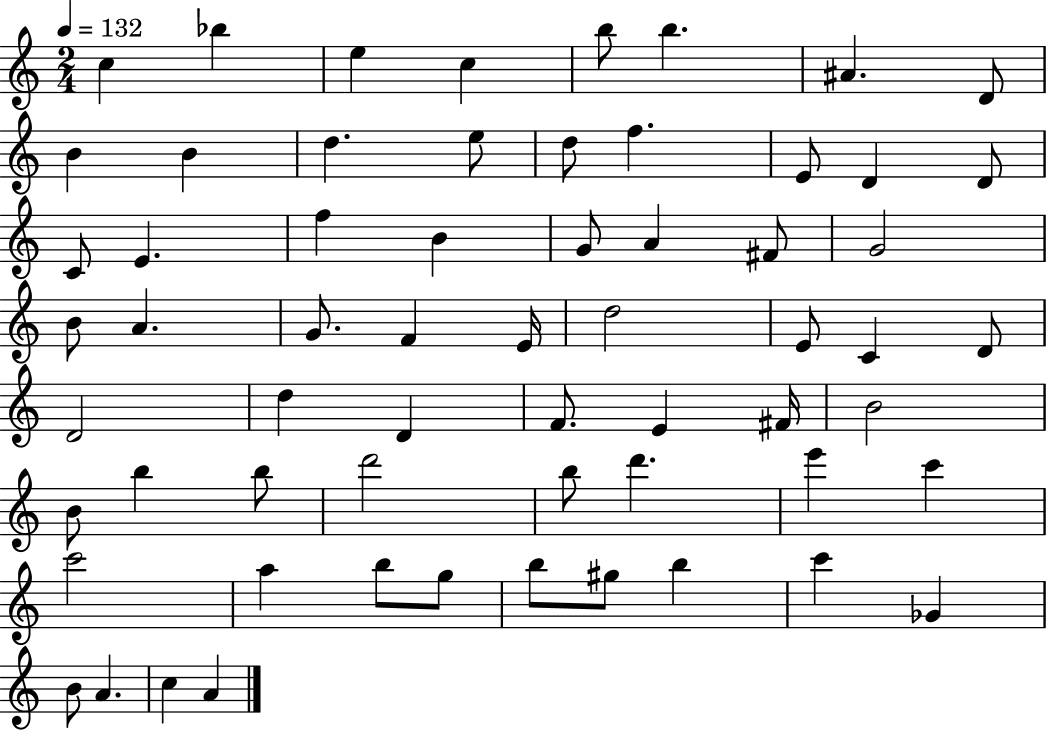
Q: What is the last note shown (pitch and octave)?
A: A4